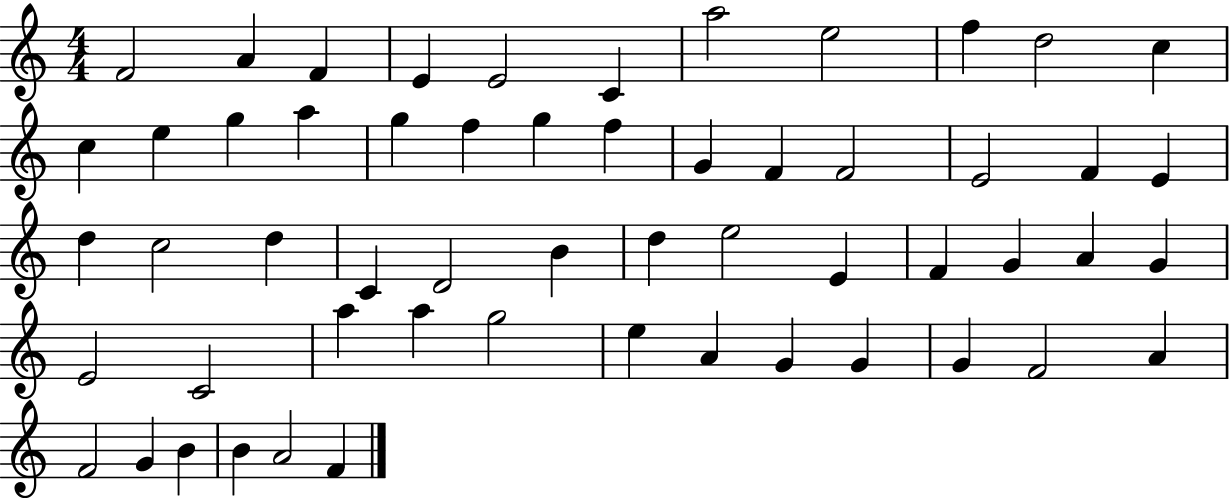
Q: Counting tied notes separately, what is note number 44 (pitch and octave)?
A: E5